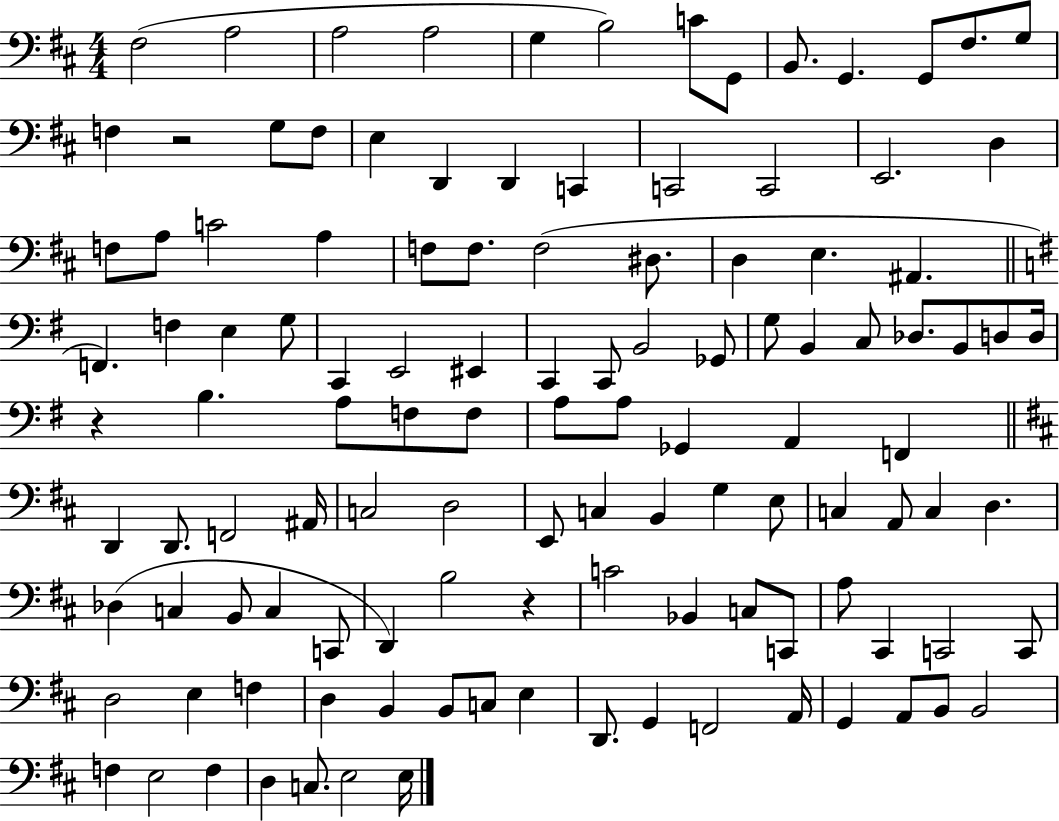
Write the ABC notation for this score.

X:1
T:
M:4/4
L:1/8
K:D clef=bass
(F,4 A,4 | A,4 A,4 | G,2 B,4) =C G,, | B,,3/2 G,,3 G,, F,3/2 G, |
=F,2 z4 G, =F, | E,2 D,,2 D,,2 =C,,2 | =C,,4 =C,,4 | E,,6 D,2 |
=F, A, =C4 A,2 | =F, =F,3/2 (=F,4 ^D,3/2 | D,2 E,3 ^A,,3 ||
K:G clef=bass
=F,,3) =F,2 E,2 G, | C,,2 E,,4 ^E,,2 | C,,2 C,, B,,4 _G,, | G, B,,2 C, _D,3/2 B,, =D, =D,/2 |
z2 B,3 A, =F, =F, | A, A, _G,,2 A,,2 =F,,2 ||
K:Bm clef=bass
D,,2 D,,3/2 =F,,4 ^A,,/2 | =C,4 D,4 | E,, =C,2 B,,2 G,2 E, | =C,2 A,, =C,2 D,3 |
(_D,2 =C,2 B,, =C,2 =C,, | D,,2) B,4 z2 | =C4 _B,,2 =C, =C,, | A, C,,2 =C,,4 =C,, |
D,4 E,2 =F,2 | D,2 B,,2 B,, =C, E,2 | D,,3/2 G,,2 =F,,4 A,,/2 | G,,2 A,, B,, B,,4 |
=F,2 E,4 =F,2 | D,2 =C,3/2 E,4 E,/2 |]